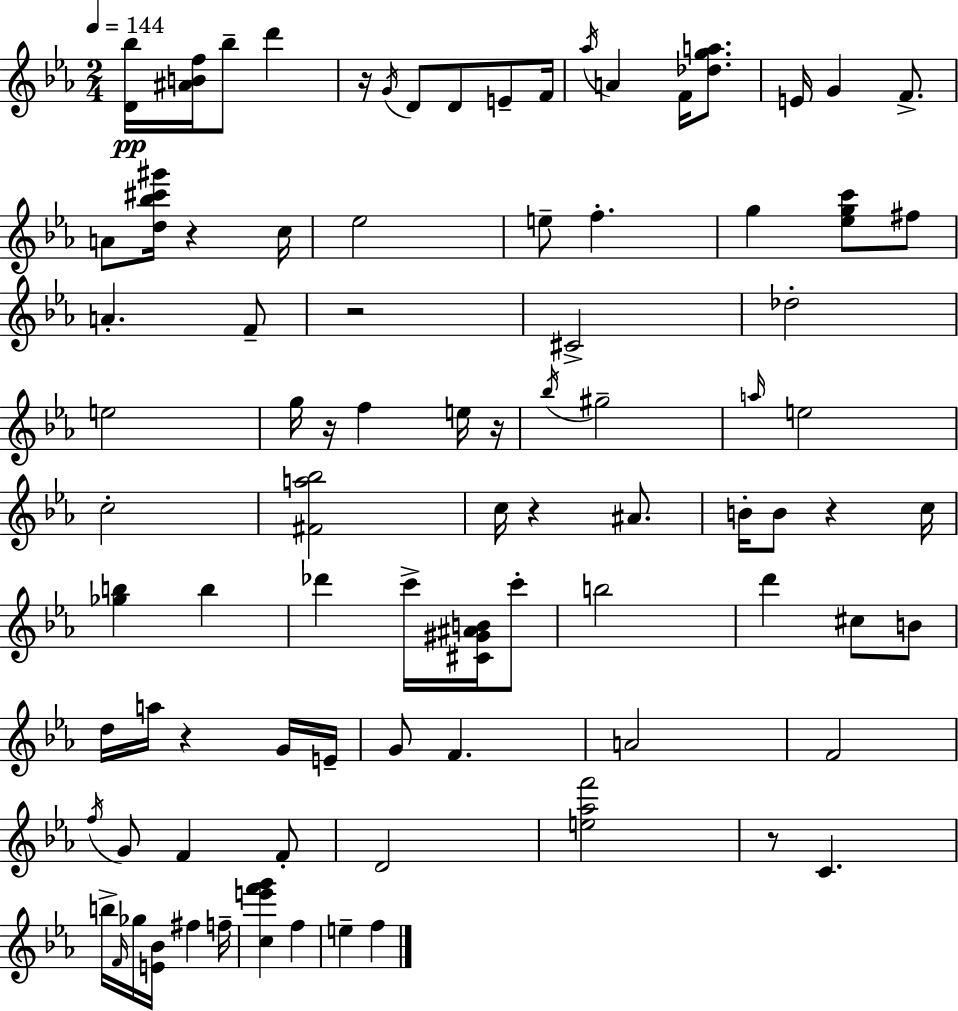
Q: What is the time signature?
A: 2/4